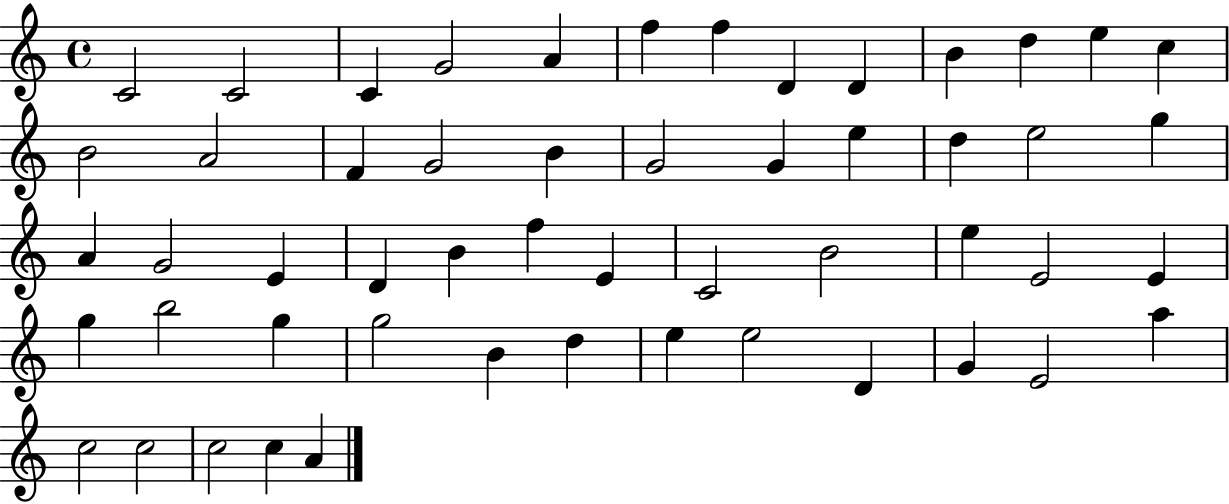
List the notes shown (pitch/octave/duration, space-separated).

C4/h C4/h C4/q G4/h A4/q F5/q F5/q D4/q D4/q B4/q D5/q E5/q C5/q B4/h A4/h F4/q G4/h B4/q G4/h G4/q E5/q D5/q E5/h G5/q A4/q G4/h E4/q D4/q B4/q F5/q E4/q C4/h B4/h E5/q E4/h E4/q G5/q B5/h G5/q G5/h B4/q D5/q E5/q E5/h D4/q G4/q E4/h A5/q C5/h C5/h C5/h C5/q A4/q